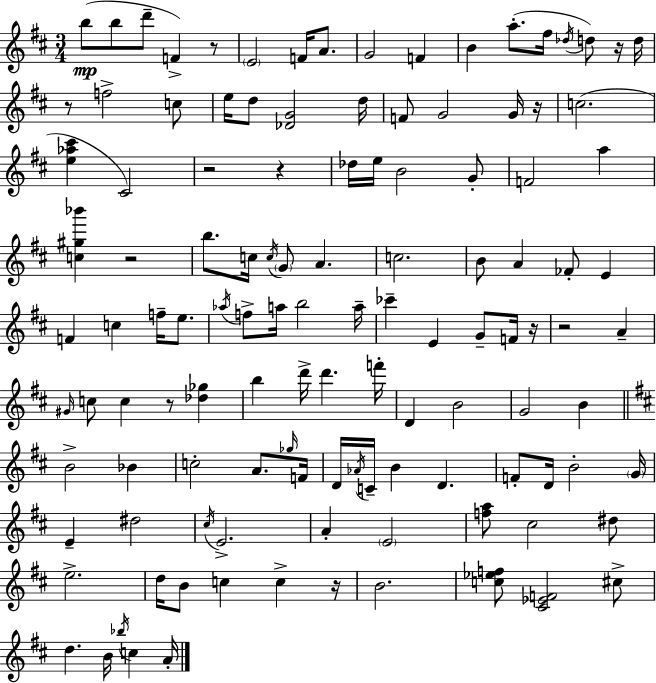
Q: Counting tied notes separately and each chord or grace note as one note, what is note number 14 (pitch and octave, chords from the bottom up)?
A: D5